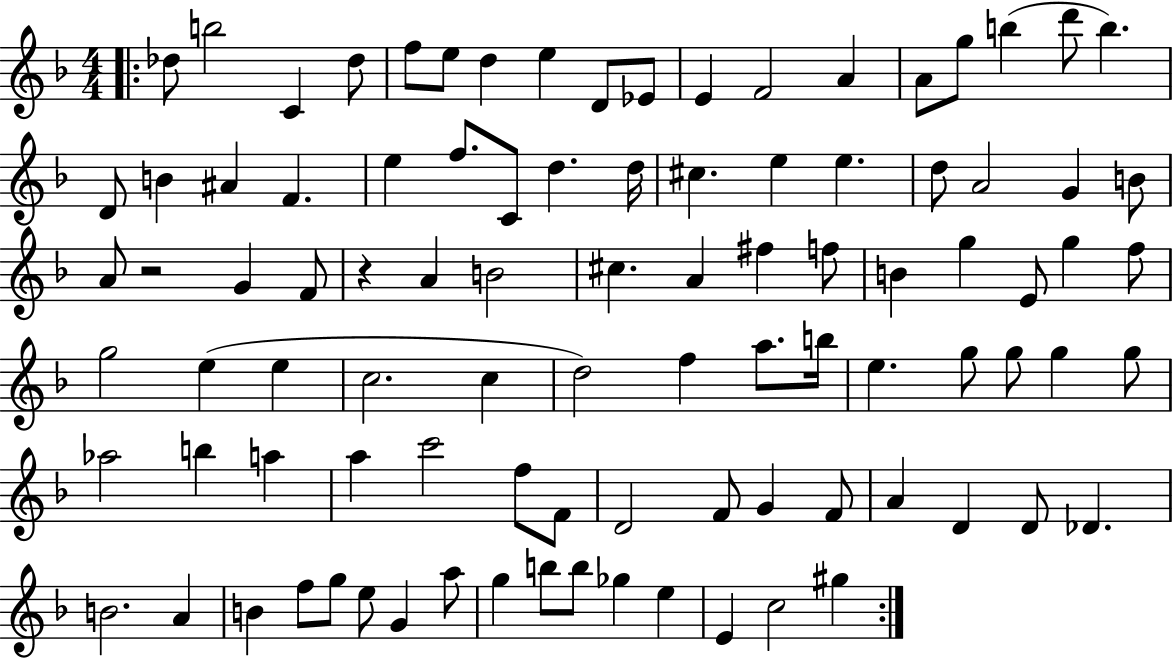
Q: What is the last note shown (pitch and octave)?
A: G#5